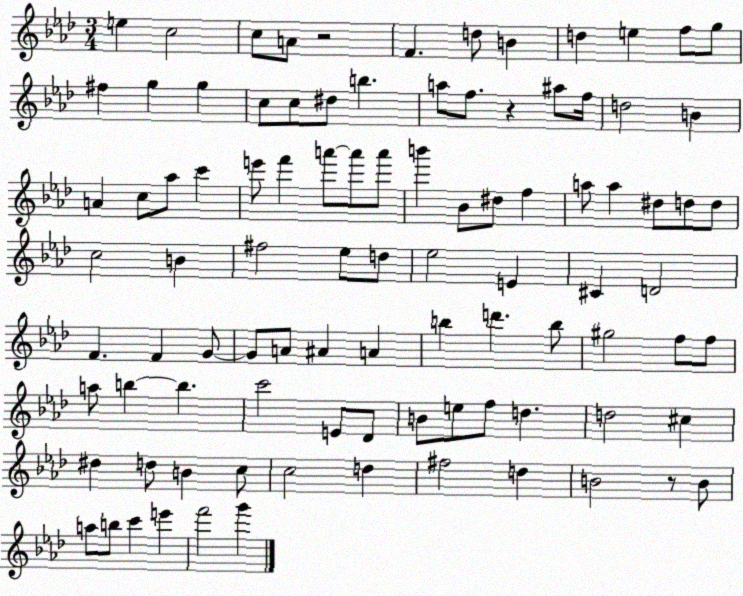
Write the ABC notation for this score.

X:1
T:
M:3/4
L:1/8
K:Ab
=e2 c4 | c =A z4 | F3 =d =B2 | =d2 =e2 f g |
^f2 g2 g2 | c c ^d =b3 | =a f3/2 z2 ^a f/2 | =d4 =B2 |
=A2 c _a c'2 | =e' f'2 =a'- =a' =a' | =b'2 _B ^d f2 | =a =a2 ^d =d =d |
c4 =B2 | ^f4 e =d | e4 =E2 | ^C2 =D4 |
F3 F2 G- | G =A ^A2 =A2 | =b2 =d'3 =b | ^g4 f f |
=a =b2- =b3 | c'4 =E D | =B =e f =d3 | =d4 ^c2 |
^d2 =d =B2 c | c4 =d2 | ^f4 =d2 | =B4 z =B |
=a =b c'2 =e'2 | f'4 g'2 |]